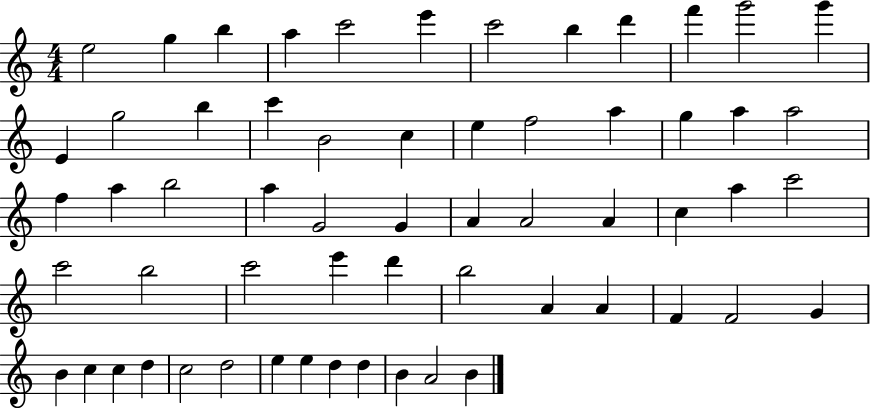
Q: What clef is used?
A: treble